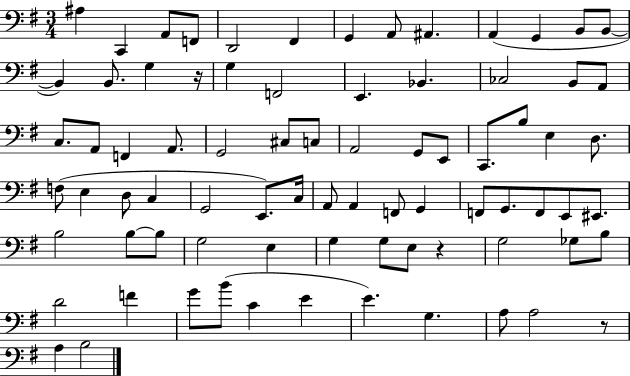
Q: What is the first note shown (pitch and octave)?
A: A#3